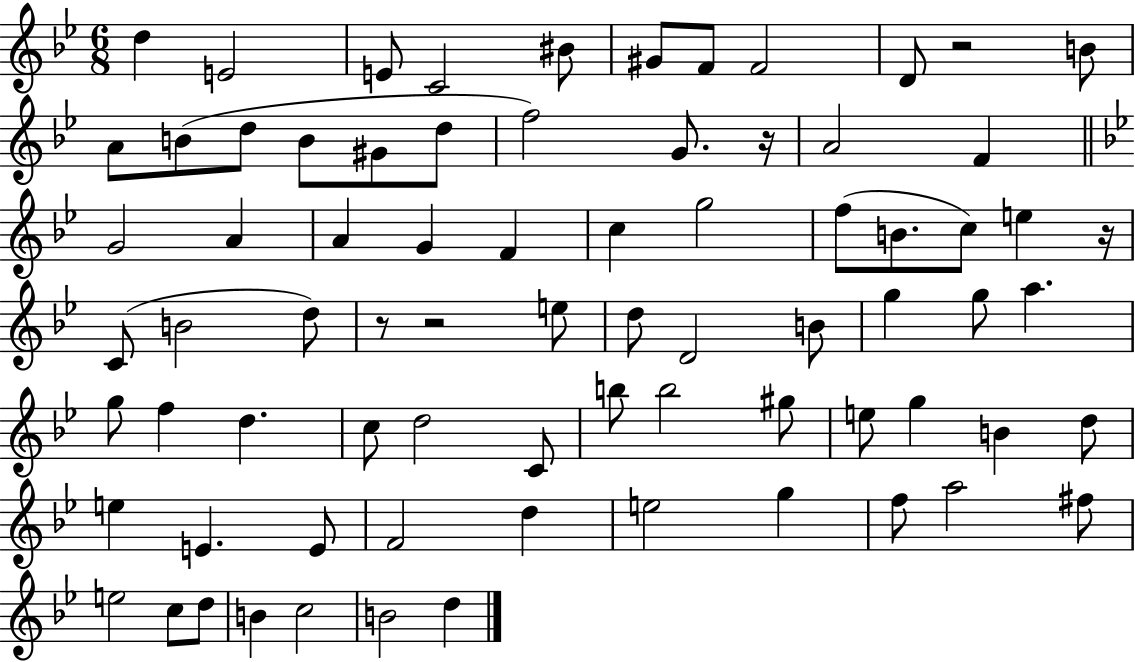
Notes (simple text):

D5/q E4/h E4/e C4/h B#4/e G#4/e F4/e F4/h D4/e R/h B4/e A4/e B4/e D5/e B4/e G#4/e D5/e F5/h G4/e. R/s A4/h F4/q G4/h A4/q A4/q G4/q F4/q C5/q G5/h F5/e B4/e. C5/e E5/q R/s C4/e B4/h D5/e R/e R/h E5/e D5/e D4/h B4/e G5/q G5/e A5/q. G5/e F5/q D5/q. C5/e D5/h C4/e B5/e B5/h G#5/e E5/e G5/q B4/q D5/e E5/q E4/q. E4/e F4/h D5/q E5/h G5/q F5/e A5/h F#5/e E5/h C5/e D5/e B4/q C5/h B4/h D5/q